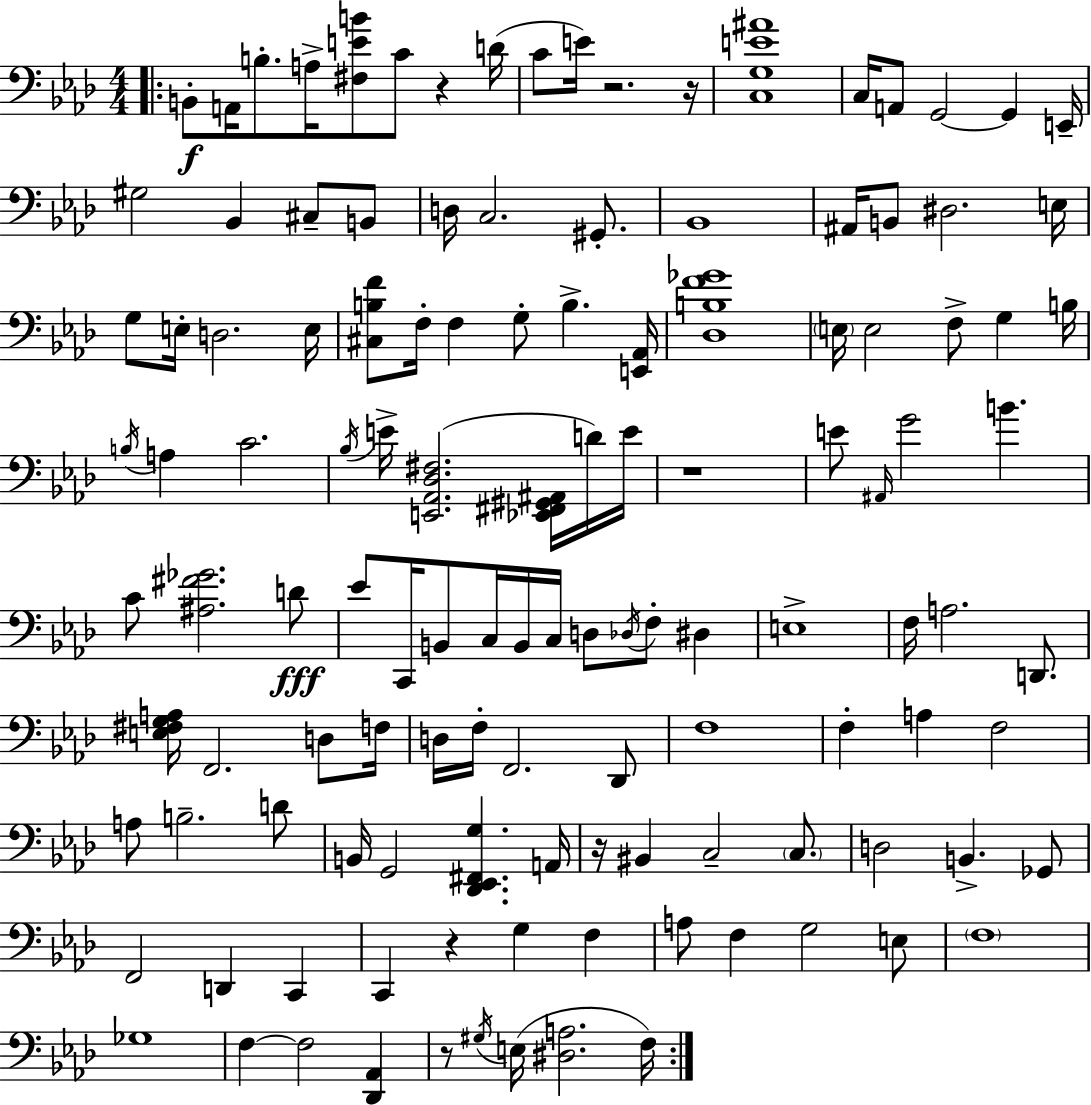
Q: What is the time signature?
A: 4/4